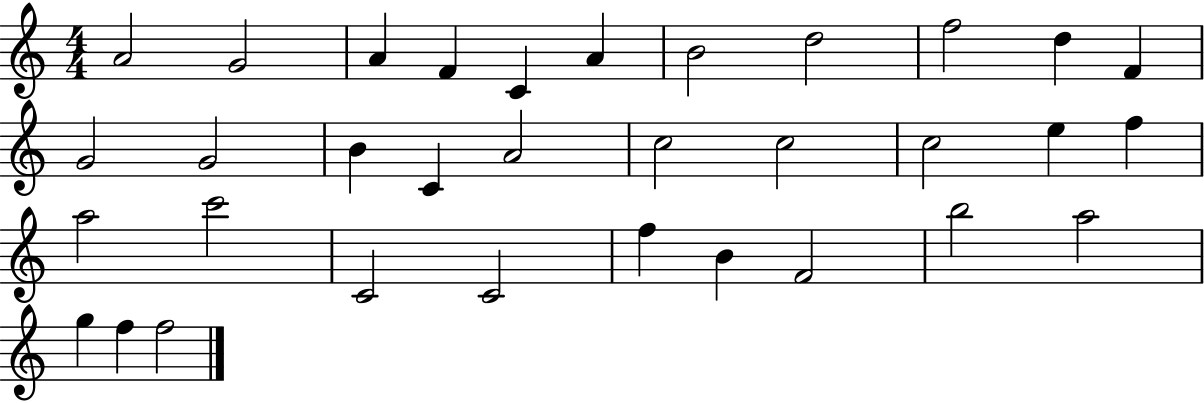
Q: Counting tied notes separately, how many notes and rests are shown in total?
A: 33